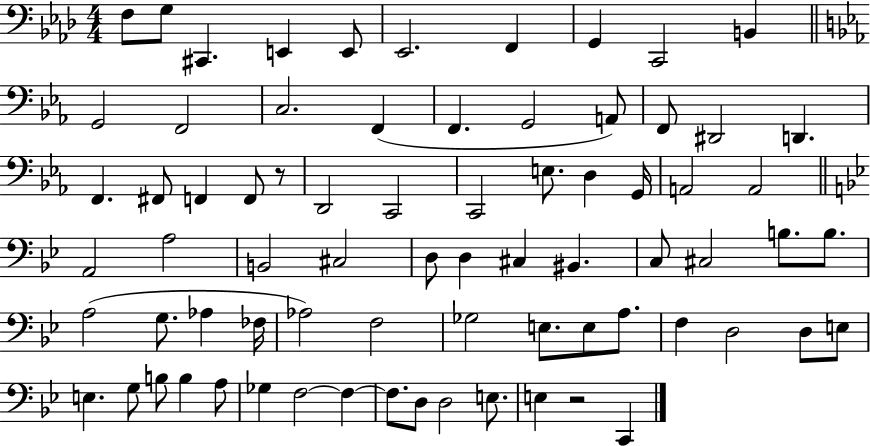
X:1
T:
M:4/4
L:1/8
K:Ab clef=bass
F, G, ^C,,3 =E,,2 =E,, | E,,6 F,,2 | G,,2 C,,4 =B,,2 ||
K:Cm clef=bass
G,,4 F,,4 | C,6 (F,,2 | F,,3 G,,4 =A,,) | F,, ^D,,4 =D,,3 |
F,,3 ^F,, =F,,2 =F,, z | D,,4 C,,4 | C,,4 =E,3/2 D,2 G,,/2 | =A,,4 =A,,4 ||
K:Gm clef=bass
A,,4 A,4 | =B,,4 ^C,4 | D, D,2 ^C,2 ^B,,3 | C, ^C,4 =B,3/2 =B,3/2 |
(A,4 G,3/2 _A,2 _F,/2 | _A,4) F,4 | _G,4 =E,3/2 =E, A,3/2 | F,2 D,4 D, =E, |
=E,3 G, =B, =B,2 A, | _G,2 F,4- F,2- | F,3/2 D, D,4 =E,3/2 | =E,2 z4 C,,2 |]